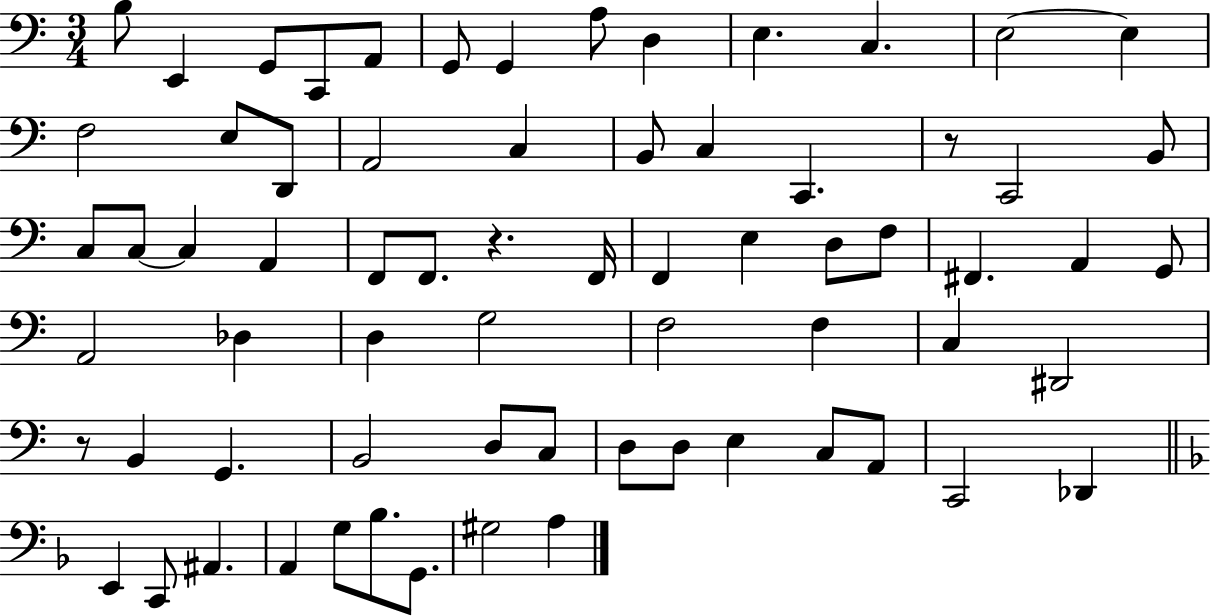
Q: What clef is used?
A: bass